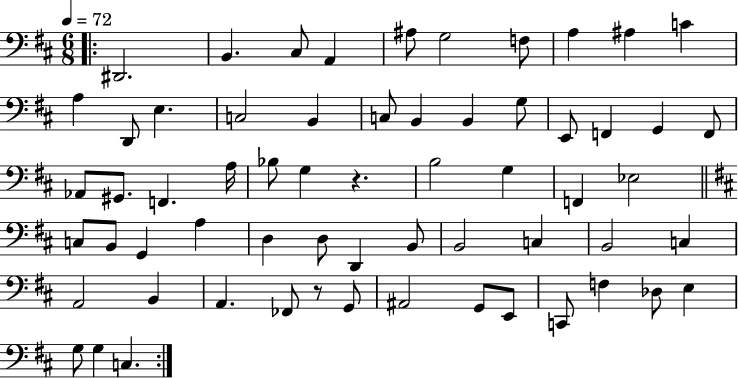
D#2/h. B2/q. C#3/e A2/q A#3/e G3/h F3/e A3/q A#3/q C4/q A3/q D2/e E3/q. C3/h B2/q C3/e B2/q B2/q G3/e E2/e F2/q G2/q F2/e Ab2/e G#2/e. F2/q. A3/s Bb3/e G3/q R/q. B3/h G3/q F2/q Eb3/h C3/e B2/e G2/q A3/q D3/q D3/e D2/q B2/e B2/h C3/q B2/h C3/q A2/h B2/q A2/q. Fb2/e R/e G2/e A#2/h G2/e E2/e C2/e F3/q Db3/e E3/q G3/e G3/q C3/q.